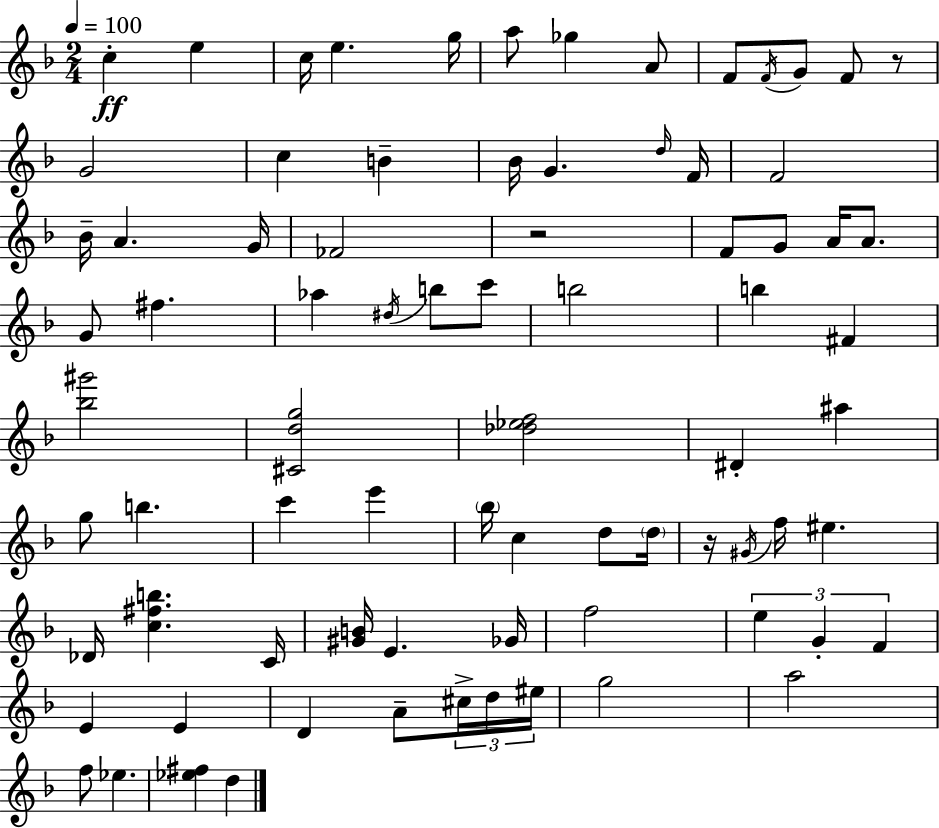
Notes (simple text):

C5/q E5/q C5/s E5/q. G5/s A5/e Gb5/q A4/e F4/e {F4/s} G4/e F4/e R/e G4/h C5/q B4/q Bb4/s G4/q. {D5/s} F4/s F4/h Bb4/s A4/q. G4/s Fb4/h R/h F4/e G4/e A4/s A4/e. G4/e F#5/q. Ab5/q {D#5/s} B5/e C6/e B5/h B5/q F#4/q [Bb5,G#6]/h [C#4,D5,G5]/h [Db5,Eb5,F5]/h D#4/q A#5/q G5/e B5/q. C6/q E6/q Bb5/s C5/q D5/e D5/s R/s {G#4/s} F5/s E#5/q. Db4/s [C5,F#5,B5]/q. C4/s [G#4,B4]/s E4/q. Gb4/s F5/h 3(E5/q G4/q F4/q) E4/q E4/q D4/q A4/e 3(C#5/s D5/s E#5/s) G5/h A5/h F5/e Eb5/q. [Eb5,F#5]/q D5/q